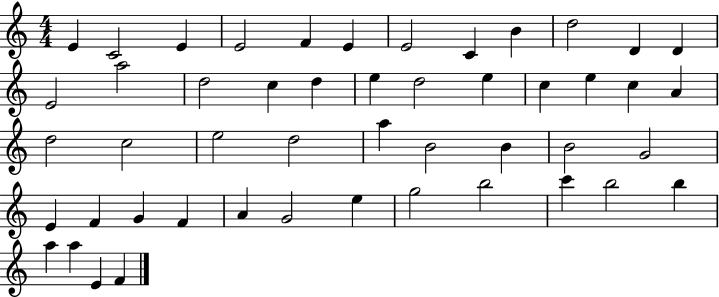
{
  \clef treble
  \numericTimeSignature
  \time 4/4
  \key c \major
  e'4 c'2 e'4 | e'2 f'4 e'4 | e'2 c'4 b'4 | d''2 d'4 d'4 | \break e'2 a''2 | d''2 c''4 d''4 | e''4 d''2 e''4 | c''4 e''4 c''4 a'4 | \break d''2 c''2 | e''2 d''2 | a''4 b'2 b'4 | b'2 g'2 | \break e'4 f'4 g'4 f'4 | a'4 g'2 e''4 | g''2 b''2 | c'''4 b''2 b''4 | \break a''4 a''4 e'4 f'4 | \bar "|."
}